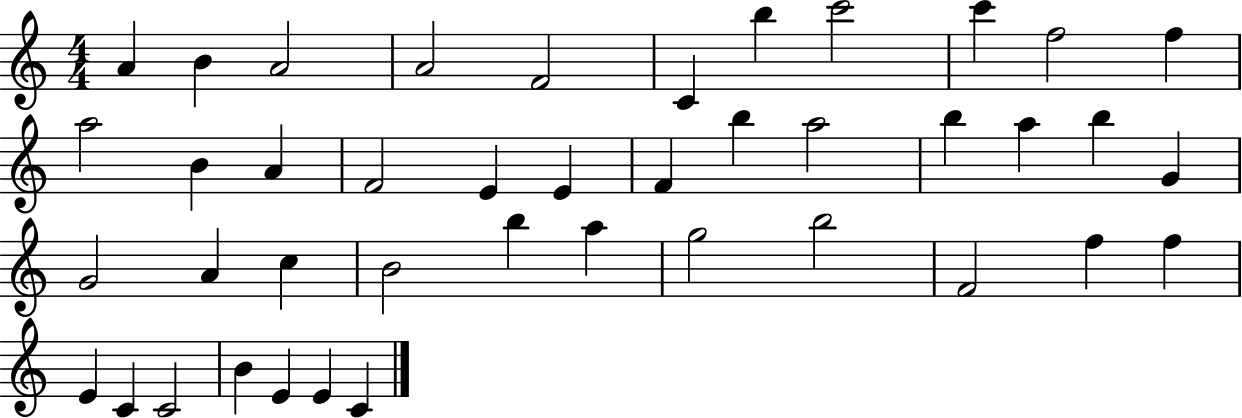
X:1
T:
M:4/4
L:1/8
K:C
A2 B2 A4 | A4 F4 | C2 b2 c'4 | c'2 f4 f2 |
a4 B2 A2 | F4 E2 E2 | F2 b2 a4 | b2 a2 b2 G2 |
G4 A2 c2 | B4 b2 a2 | g4 b4 | F4 f2 f2 |
E2 C2 C4 | B2 E2 E2 C2 |]